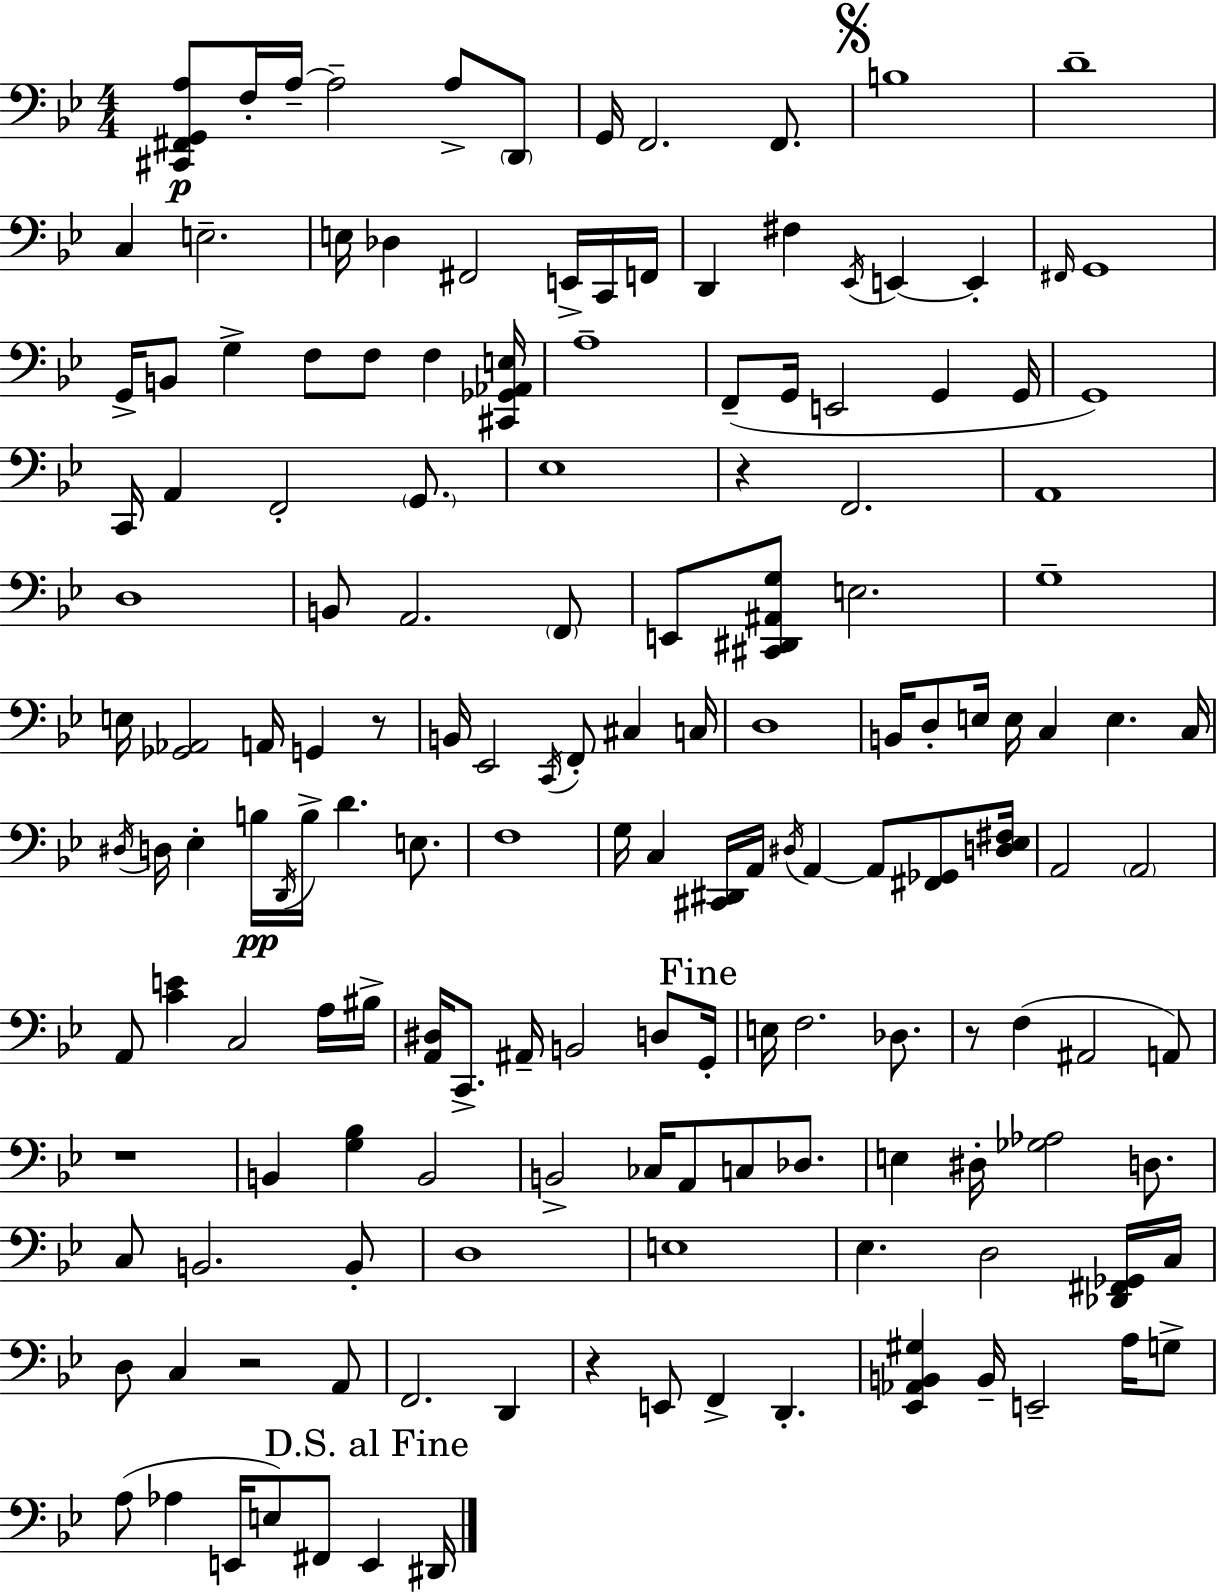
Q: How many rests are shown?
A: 6